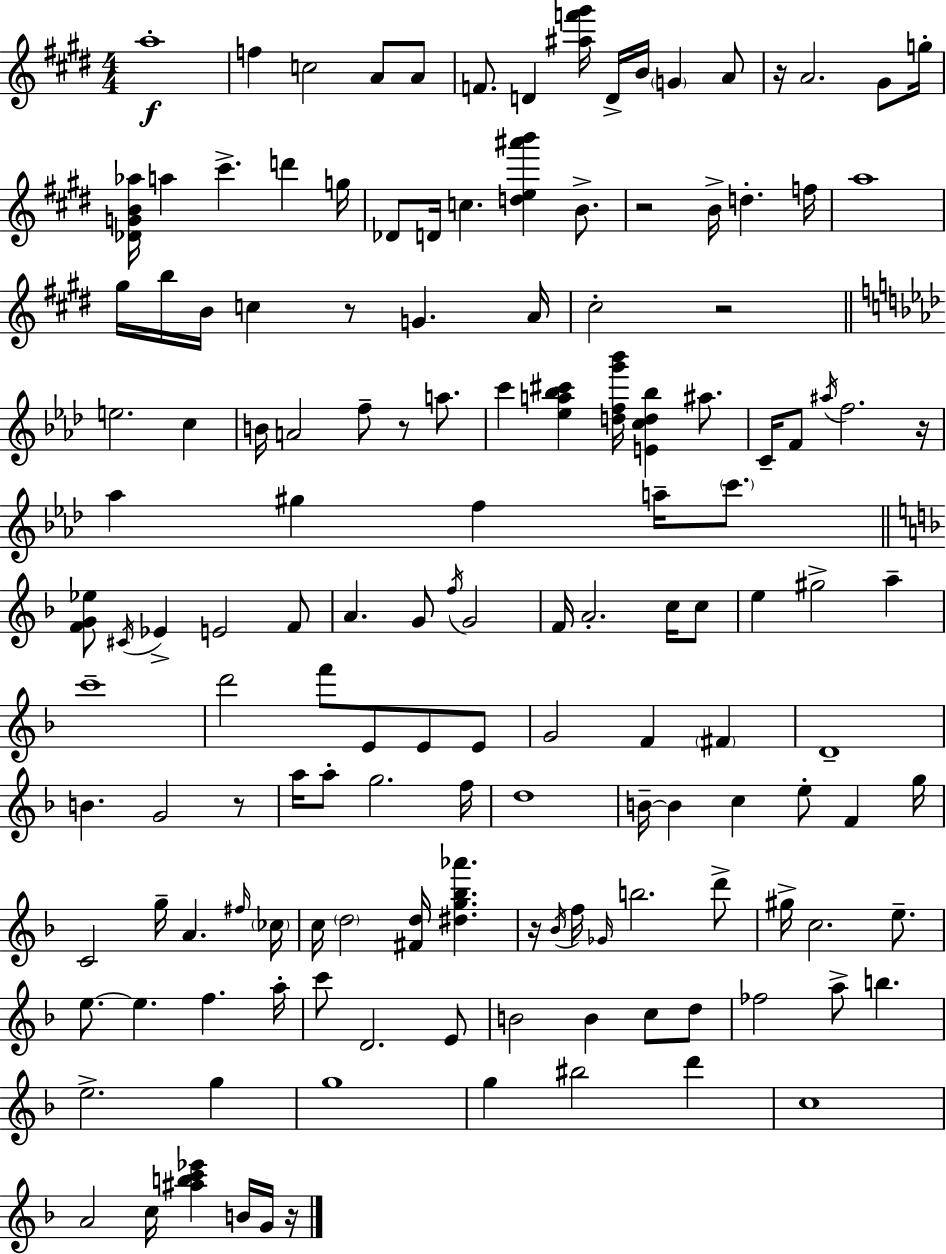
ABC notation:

X:1
T:
M:4/4
L:1/8
K:E
!f!.a8 | =f2 =c4 A A | =F3/2 =D2 [^a=f'g']/2 !accent!=D/2 B/2 =G2 =A | z/2 A6 G .=g/2 |
[_D=GB_a]/2 =a2 !accent!c'3 =d'2 =g/2 | _D =D/2 =c3 [=de^a'b']2 !accent!B3/2 | z4 !accent!B/2 .=d3 =f/2 | a8 |
g/2 b/2 B/2 =c2 z =G3 A/2 | .c4 z4 ||
K:Fm
=e6 c2 | =B/2 =A4 !tenuto!f z =a3/2 | c'2 [e=ab^c']2 [=dfg'b']/2 [=E=c=db]2 ^a3/2 | !tenuto!C/2 F {/^a/2} f6 z/2 |
a2 ^g2 f2 !tenuto!=a/2 c'3/2 ||
K:F
[FG_e] {/^C/2} !accent!_E2 =E4 F | A3 G {/f/2} G4 | F/2 .A6 c/2 c | e2 !accent!^g4 !tenuto!a2 |
!tenuto!c'8 | d'4 f' E E E | G4 F2 ^F2 | !tenuto!D8 |
=B3 G4 z | a/2 .a g6 f/2 | d8 | !tenuto!=B/2- =B2 c2 .e F2 g/2 |
C4 !tenuto!g/2 A3 {^f/2} _c/2 | c/2 d4 [^Fd]/2 [^dgb_a']3 | z/2 {/B/2} f/2 {_G/2} =b6 !accent!d' | !accent!^g/2 c6 !tenuto!e3/2 |
e3/2- e3 f3 .a/2 | c' D6 E | =B4 =B2 c d | _f4 !accent!a =b3 |
!accent!e6 g2 | g8 | g2 ^b4 d'2 | c8 |
A4 c/2 [^a=bc'_e']2 =B/2 G/2 z/2 |]